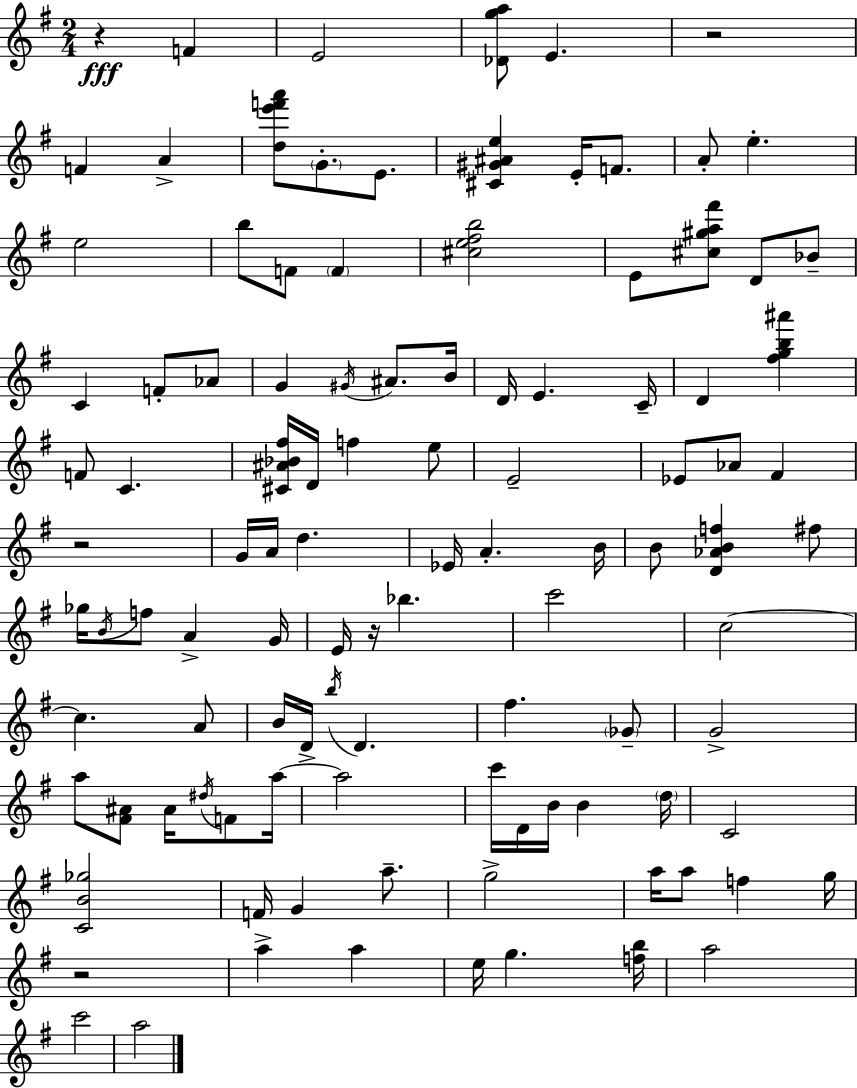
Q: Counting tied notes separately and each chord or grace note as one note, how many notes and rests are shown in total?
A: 107